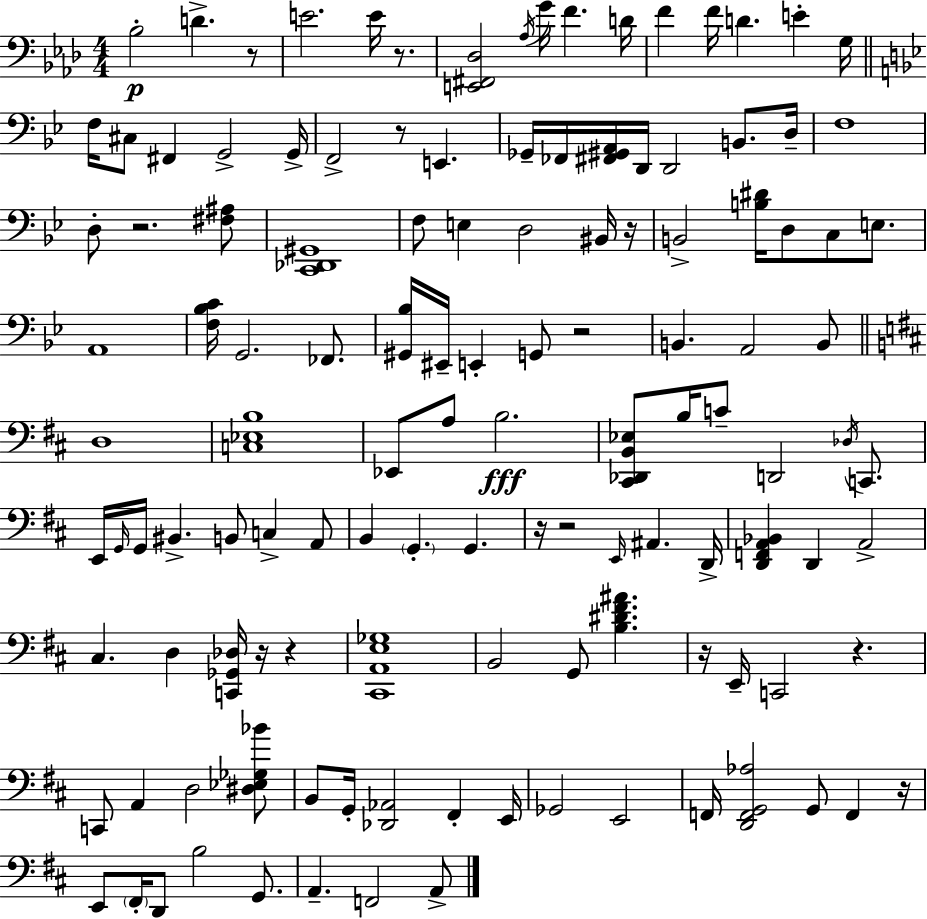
Bb3/h D4/q. R/e E4/h. E4/s R/e. [E2,F#2,Db3]/h {Ab3/s} G4/s F4/q. D4/s F4/q F4/s D4/q. E4/q G3/s F3/s C#3/e F#2/q G2/h G2/s F2/h R/e E2/q. Gb2/s Fb2/s [F#2,G#2,A2]/s D2/s D2/h B2/e. D3/s F3/w D3/e R/h. [F#3,A#3]/e [C2,Db2,G#2]/w F3/e E3/q D3/h B#2/s R/s B2/h [B3,D#4]/s D3/e C3/e E3/e. A2/w [F3,Bb3,C4]/s G2/h. Fb2/e. [G#2,Bb3]/s E#2/s E2/q G2/e R/h B2/q. A2/h B2/e D3/w [C3,Eb3,B3]/w Eb2/e A3/e B3/h. [C#2,Db2,B2,Eb3]/e B3/s C4/e D2/h {Db3/s} C2/e. E2/s {G2/s} G2/s B#2/q. B2/e C3/q A2/e B2/q G2/q. G2/q. R/s R/h {E2/s} A#2/q. D2/s [D2,F2,A2,Bb2]/q D2/q A2/h C#3/q. D3/q [C2,Gb2,Db3]/s R/s R/q [C#2,A2,E3,Gb3]/w B2/h G2/e [B3,D#4,F#4,A#4]/q. R/s E2/s C2/h R/q. C2/e A2/q D3/h [D#3,Eb3,Gb3,Bb4]/e B2/e G2/s [Db2,Ab2]/h F#2/q E2/s Gb2/h E2/h F2/s [D2,F2,G2,Ab3]/h G2/e F2/q R/s E2/e F#2/s D2/e B3/h G2/e. A2/q. F2/h A2/e